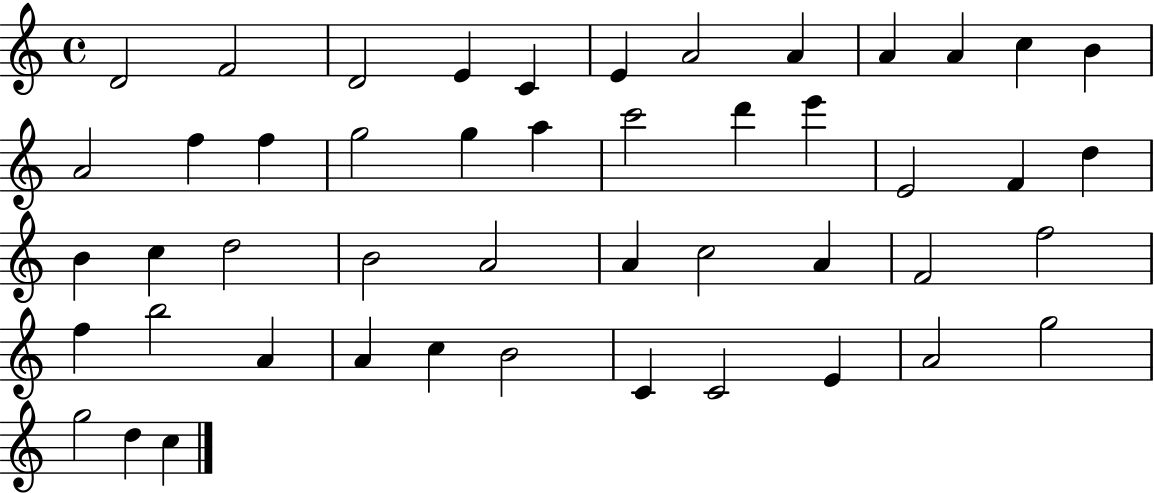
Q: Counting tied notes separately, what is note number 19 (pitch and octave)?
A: C6